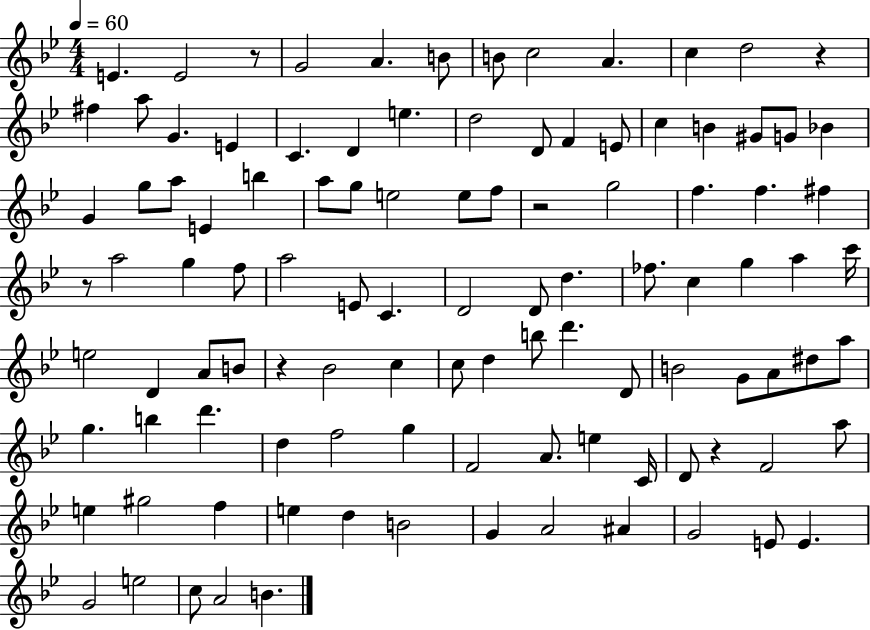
X:1
T:
M:4/4
L:1/8
Q:1/4=60
K:Bb
=E3 =E4 z | G4 A3 =B | =B c4 A3 | c2 d4 z2 |
^f2 a G3 =E2 | C3 D2 =e3 | d4 D F2 =E | c2 =B2 ^G =G _B2 |
G2 g a =E2 =b2 | a g =e4 =e f | z4 g4 | f3 f3 ^f2 |
z a4 g2 f | a4 =E C3 | D4 D d3 | _f3/2 c2 g2 a2 c'/2 |
=e4 D2 A =B | z2 B4 c2 | c d2 =b d'3 D | =B4 G A ^d a |
g3 =b2 d'3 | d2 f4 g2 | F4 A3/2 =e2 C/2 | D z2 F4 a |
=e2 ^g4 f2 | =e2 d2 =B4 | G2 A4 ^A2 | G4 =E =E3 |
G4 =e4 | c A4 =B3 |]